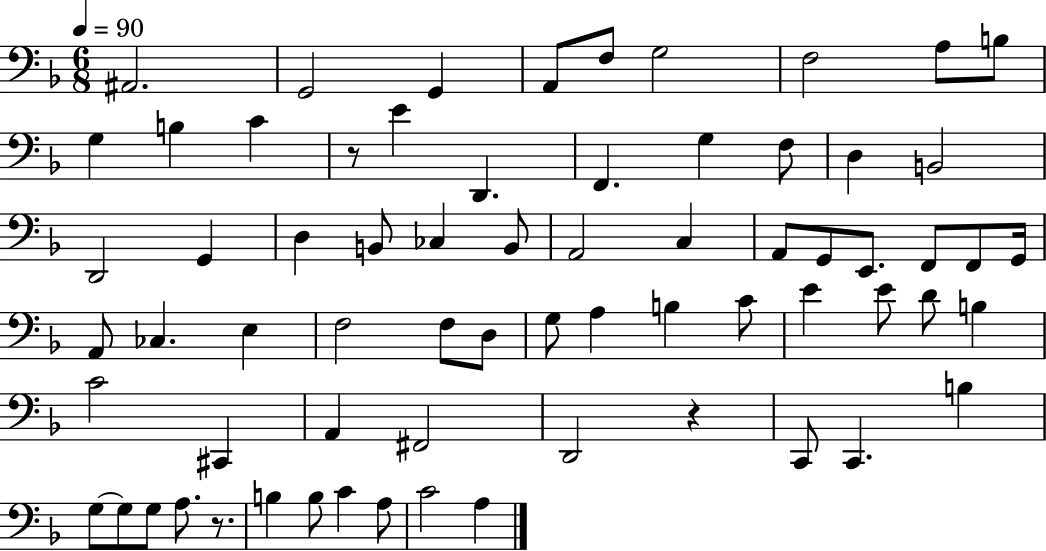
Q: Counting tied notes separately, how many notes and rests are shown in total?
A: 68